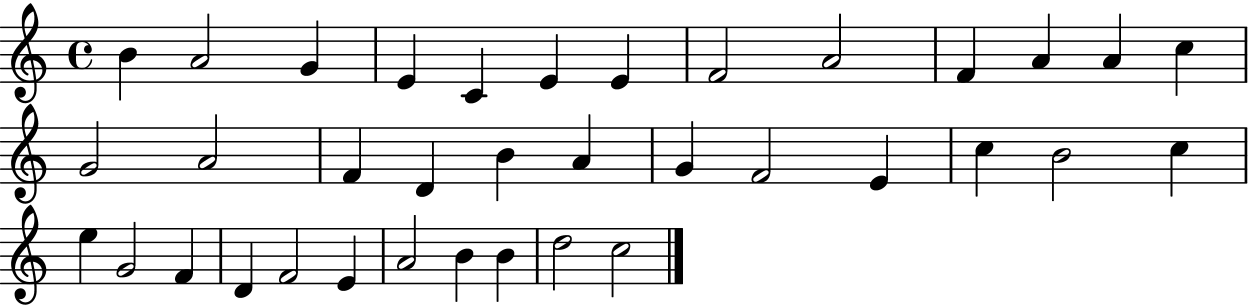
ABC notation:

X:1
T:
M:C
L:1/8
K:C
B2 A4 G2 | E2 C2 E2 E2 | F4 A4 | F2 A2 A2 c2 |
G4 A4 | F2 D2 B2 A2 | G2 F4 E2 | c2 B4 c2 |
e2 G4 F2 | D2 F4 E2 | A4 B2 B2 | d4 c4 |]